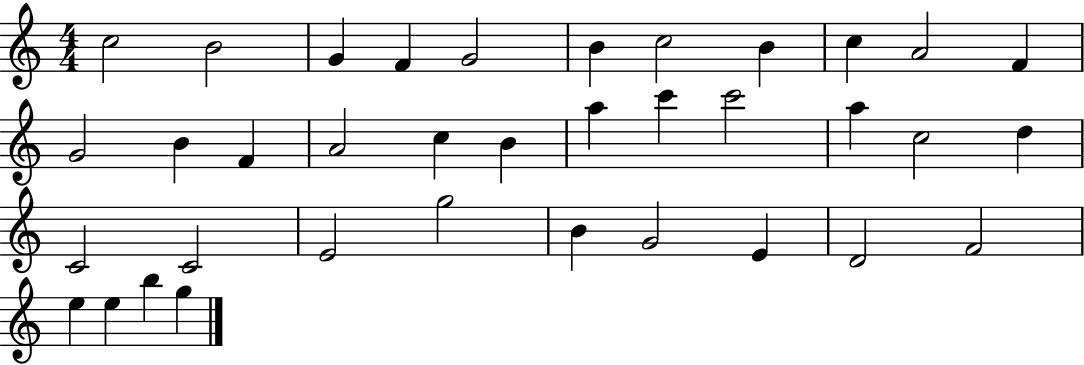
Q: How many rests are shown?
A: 0